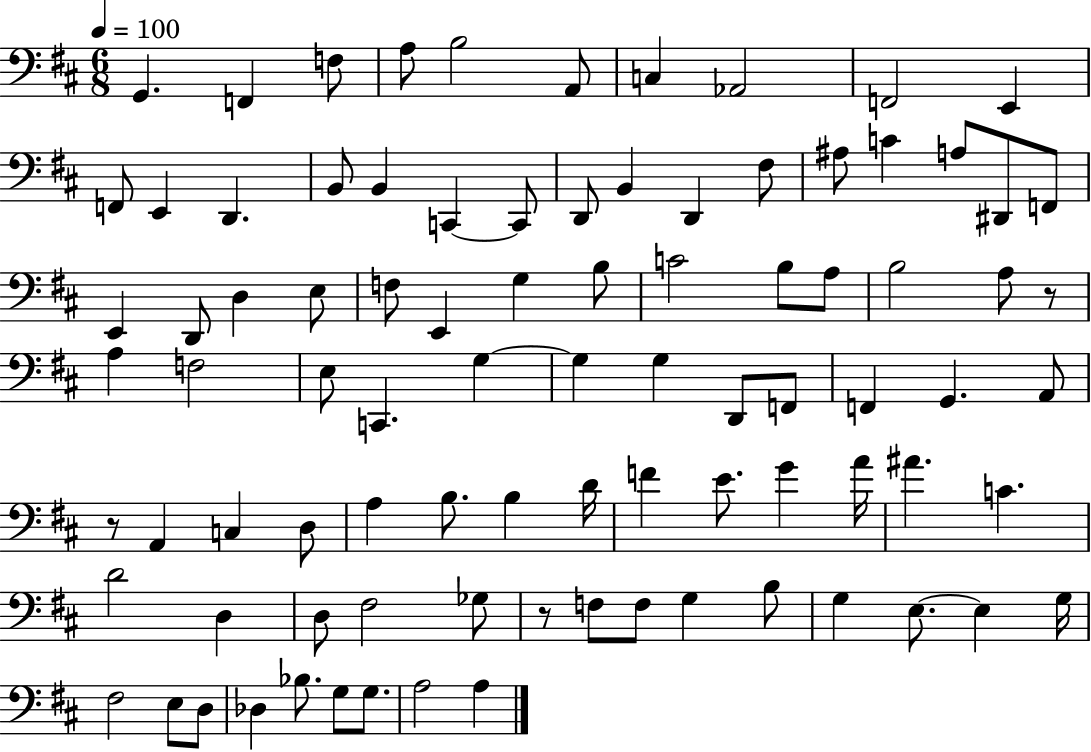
{
  \clef bass
  \numericTimeSignature
  \time 6/8
  \key d \major
  \tempo 4 = 100
  g,4. f,4 f8 | a8 b2 a,8 | c4 aes,2 | f,2 e,4 | \break f,8 e,4 d,4. | b,8 b,4 c,4~ c,8 | d,8 b,4 d,4 fis8 | ais8 c'4 a8 dis,8 f,8 | \break e,4 d,8 d4 e8 | f8 e,4 g4 b8 | c'2 b8 a8 | b2 a8 r8 | \break a4 f2 | e8 c,4. g4~ | g4 g4 d,8 f,8 | f,4 g,4. a,8 | \break r8 a,4 c4 d8 | a4 b8. b4 d'16 | f'4 e'8. g'4 a'16 | ais'4. c'4. | \break d'2 d4 | d8 fis2 ges8 | r8 f8 f8 g4 b8 | g4 e8.~ e4 g16 | \break fis2 e8 d8 | des4 bes8. g8 g8. | a2 a4 | \bar "|."
}